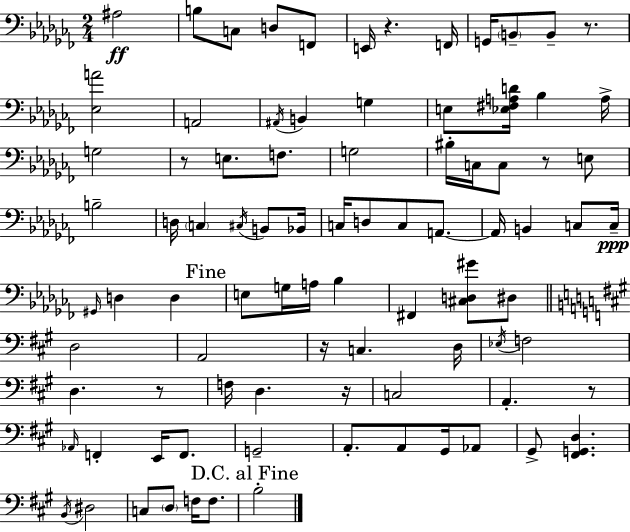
A#3/h B3/e C3/e D3/e F2/e E2/s R/q. F2/s G2/s B2/e B2/e R/e. [Eb3,A4]/h A2/h {A#2/s} B2/q G3/q E3/e [Eb3,F#3,A3,D4]/s Bb3/q A3/s G3/h R/e E3/e. F3/e. G3/h B#3/s C3/s C3/e R/e E3/e B3/h D3/s C3/q {C#3/s} B2/e Bb2/s C3/s D3/e C3/e A2/e. A2/s B2/q C3/e C3/s {G#2/s} D3/q D3/q E3/e G3/s A3/s Bb3/q F#2/q [C#3,D3,G#4]/e D#3/e D3/h A2/h R/s C3/q. D3/s {Eb3/s} F3/h D3/q. R/e F3/s D3/q. R/s C3/h A2/q. R/e {Ab2/s} F2/q E2/s F2/e. G2/h A2/e. A2/e G#2/s Ab2/e G#2/e [F#2,G2,D3]/q. {B2/s} D#3/h C3/e D3/e F3/s F3/e. B3/h